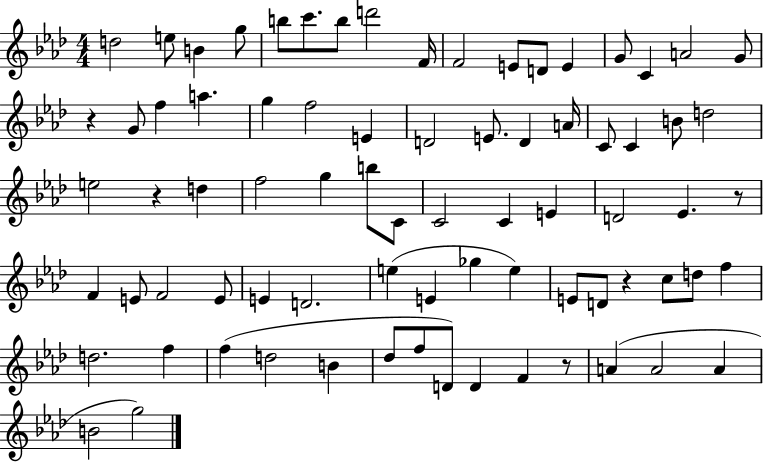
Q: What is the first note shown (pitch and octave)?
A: D5